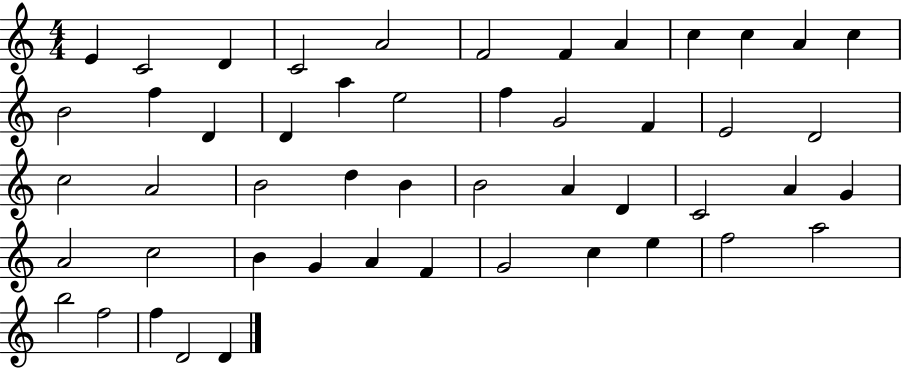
E4/q C4/h D4/q C4/h A4/h F4/h F4/q A4/q C5/q C5/q A4/q C5/q B4/h F5/q D4/q D4/q A5/q E5/h F5/q G4/h F4/q E4/h D4/h C5/h A4/h B4/h D5/q B4/q B4/h A4/q D4/q C4/h A4/q G4/q A4/h C5/h B4/q G4/q A4/q F4/q G4/h C5/q E5/q F5/h A5/h B5/h F5/h F5/q D4/h D4/q